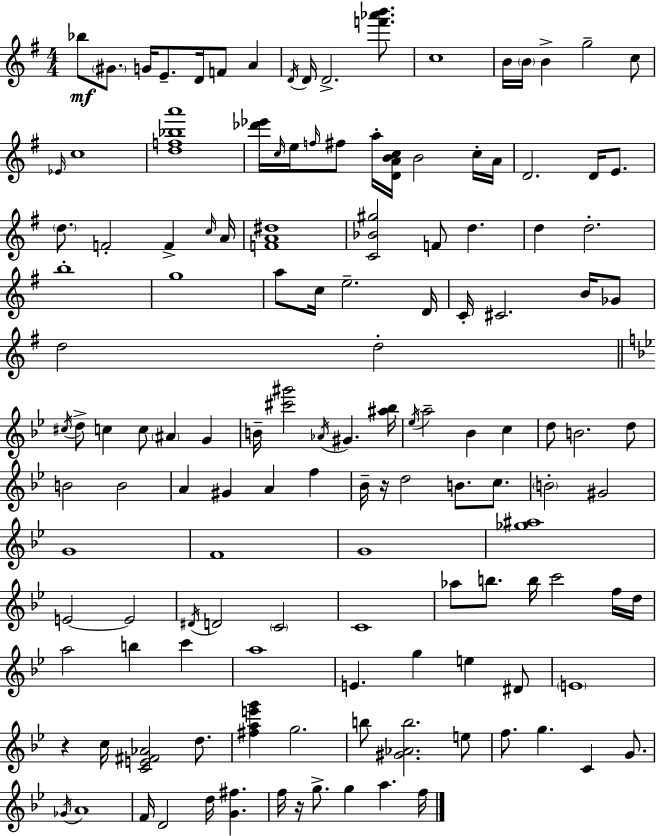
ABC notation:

X:1
T:
M:4/4
L:1/8
K:Em
!mf!_b ^G3/2 =G/2 !tenuto!E3/2 D/2 =F A2 | {/D/2} D/2 !accent!D6 [=f'_a'b']3/2 | c8 | B/2 B/2 !accent!B2 !tenuto!g4 c |
{_E/2} c8 | [d=f_ba']8 | [_d'_e']/2 {c/2} =e/2 {=f/2} ^f .a/2 [=DABc]/2 B4 .c/2 A/2 | D6 D/2 E3/2 |
d3/2 .=F4 !accent!=F2 {c/2} A/2 | [=FA^d]8 | [C_B^g]4 =F d3 | d2 .d6 |
.b8 | g8 | a c/2 !tenuto!e6 D/2 | .C/2 ^C6 B/2 _G |
d4 .d4 ||
K:Gm
{/^c/2} !accent!d =c2 =c ^A2 G2 | !tenuto!=B/2 [^c'^g']4 {/_A/2} ^G3 [^a_b]/2 | {/e/2} !tenuto!a4 B2 c2 | d =B6 d |
=B4 =B4 | A2 ^G2 A2 f2 | !tenuto!B/2 z/2 d4 =B3/2 c3/2 | .=B4 ^G4 |
G8 | F8 | G8 | [_g^a]8 |
=E4- =E4 | {/^D/2} =D4 C4 | C8 | _a =b3/2 =b/2 c'4 f/2 d/2 |
a4 =b2 c'2 | a8 | =E3 g2 =e2 ^D | =E8 |
z2 c/2 [C=E^F_A]4 d3/2 | [^fa=e'g']2 g6 | =b [^G_A=b]6 =e | f3/2 g3 C2 G3/2 |
{/_G/2} A8 | F/2 D4 d/2 [G^f]3 | f/2 z/2 !accent!g3/2 g2 a3 f/2 |]